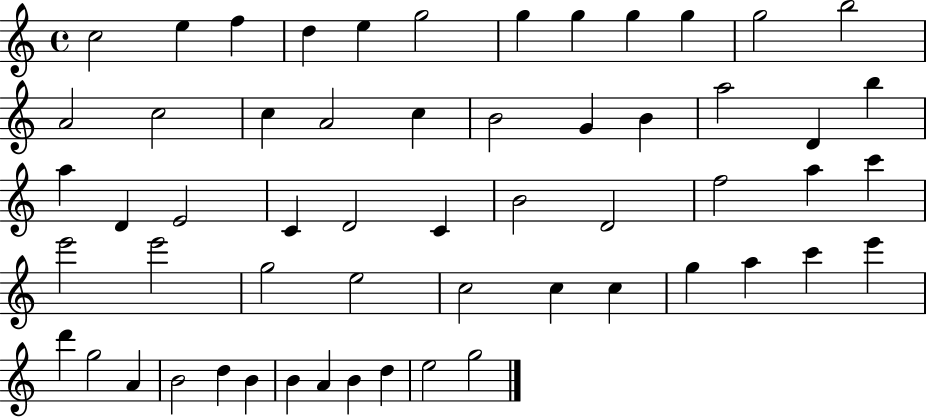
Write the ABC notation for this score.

X:1
T:
M:C
L:1/8
K:C
c4 e2 f2 | d2 e2 g4 | g2 g2 g2 g2 | g4 b4 |
A4 c4 | c2 A4 c2 | B4 G2 B2 | a4 D2 b2 |
a2 D2 E4 | C2 D4 C2 | B4 D4 | f4 a2 c'2 |
e'4 e'4 | g4 e4 | c4 c2 c2 | g2 a2 c'2 e'2 |
d'2 g4 A2 | B4 d2 B2 | B2 A2 B2 d2 | e4 g4 |]